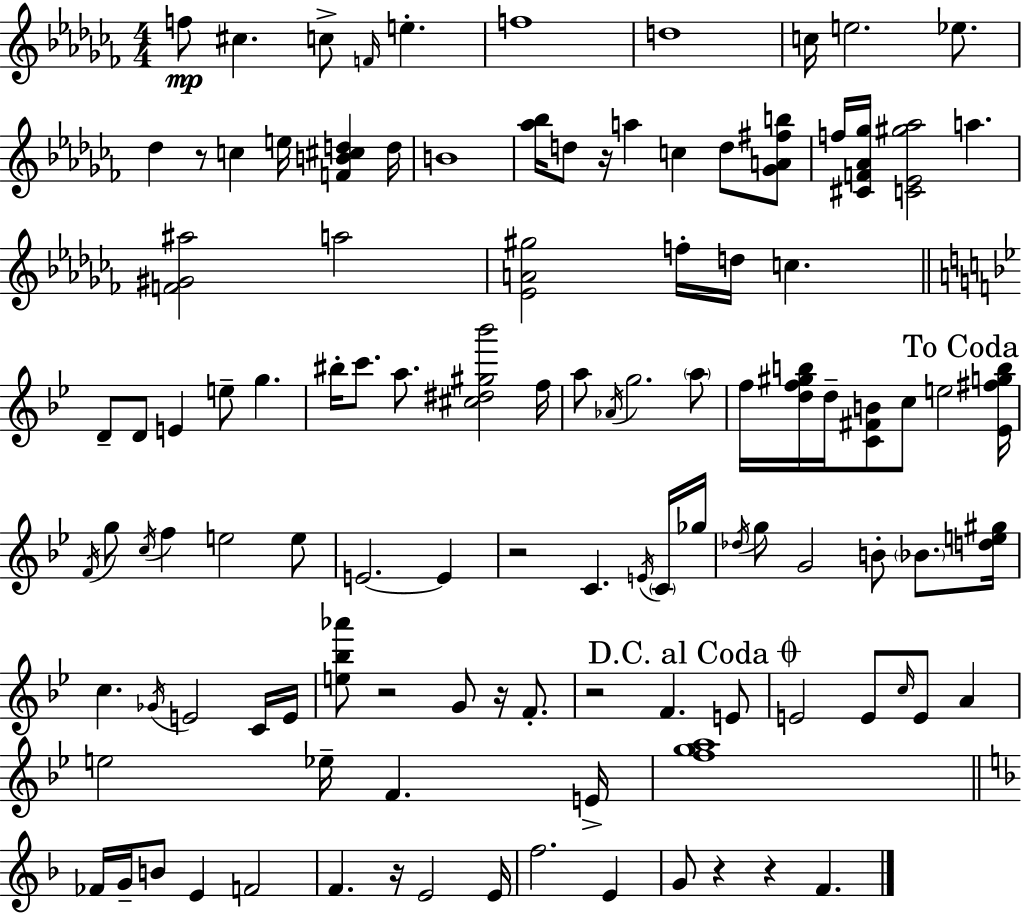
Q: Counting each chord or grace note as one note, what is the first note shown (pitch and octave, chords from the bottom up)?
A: F5